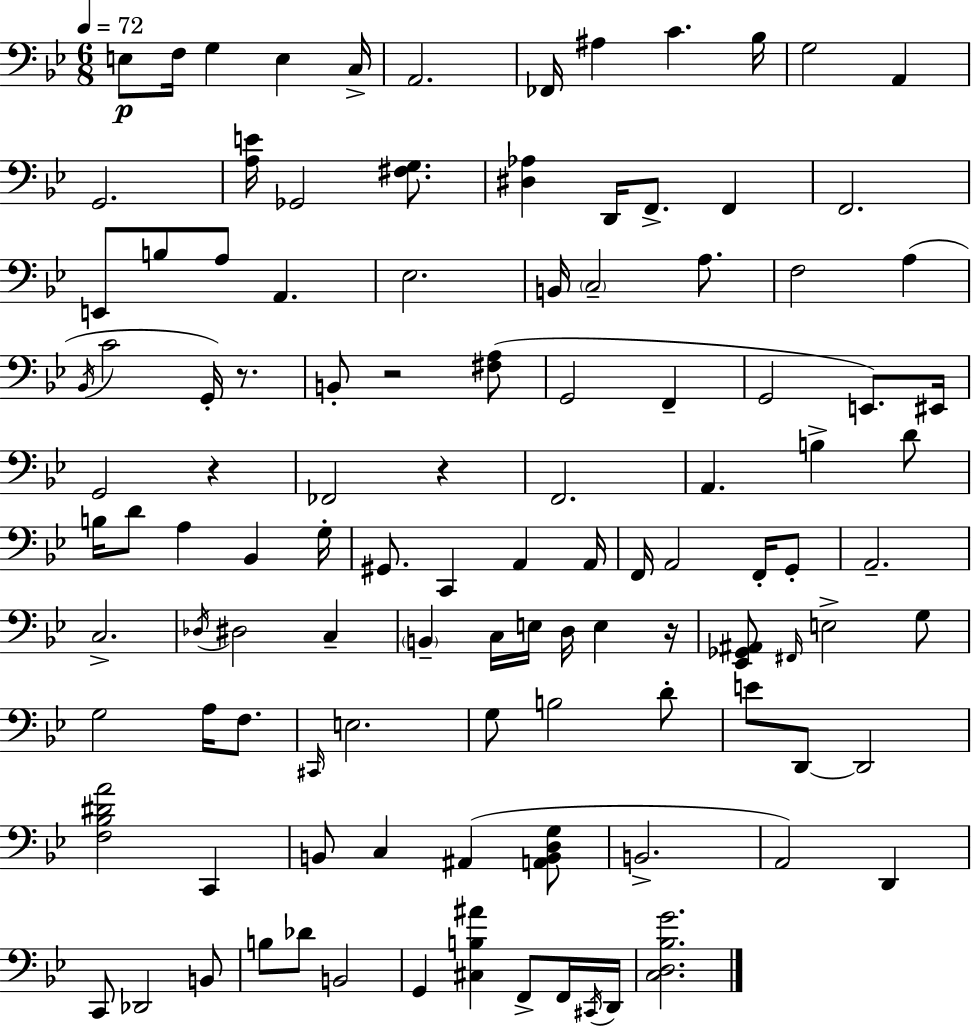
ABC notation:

X:1
T:
M:6/8
L:1/8
Q:1/4=72
K:Bb clef=bass
!p!=E, F,/2 G,2 =E,2 !accent!C,/2 | A,,6 | _F,,/2 ^A,2 C3 B,/2 | G,4 A,,2 |
G,,6 | [A,=E]/2 _G,,4 [^F,=G,]3/2 | [^D,_A,]2 =D,,/2 !accent!F,,3/2 F,,2 | F,,6 |
=E,, =B, A, A,,3 | E,6 | =B,,/2 !tenuto!C,4 A,3/2 | F,4 (A,2 |
{/B,,/2} C4 .G,,/2) z3/2 | .=B,, z4 ([^F,A,] | G,,4 !tenuto!F,,2 | G,,4 =E,,3/2) ^E,,/2 |
G,,4 z2 | _F,,4 z2 | F,,6 | A,,3 !accent!=B,2 D |
=B,/2 D A,2 _B,,2 .G,/2 | ^G,,3/2 C,,2 A,,2 A,,/2 | F,,/2 A,,4 .F,,/2 .G,, | !tenuto!A,,6 |
!accent!C,6 | {/_D,/2} ^D,4 !tenuto!C,2 | !tenuto!=B,,2 C,/2 =E,/2 D,/2 =E,2 z/2 | [E,,_G,,^A,,] {^F,,/2} !accent!=E,4 =G, |
G,4 A,/2 F,3/2 | {^C,,/2} =E,6 | G, =B,4 .D | =E D,,- D,,4 |
[F,B,^DA]4 C,,2 | =B,, C,2 (^A,,2 [=A,,=B,,D,G,] | !accent!=B,,6 | A,,4) D,,2 |
C,, _D,,4 =B,, | =B, _D =B,,4 | G,,2 [^C,=B,^A]2 !accent!F,, F,,/2 {/^C,,/2} D,,/2 | [C,D,B,G]6 |]